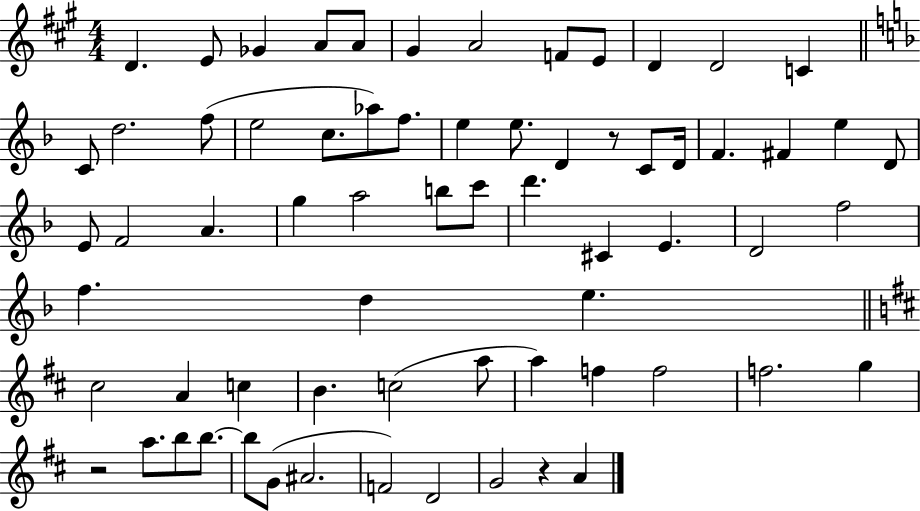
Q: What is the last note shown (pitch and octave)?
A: A4